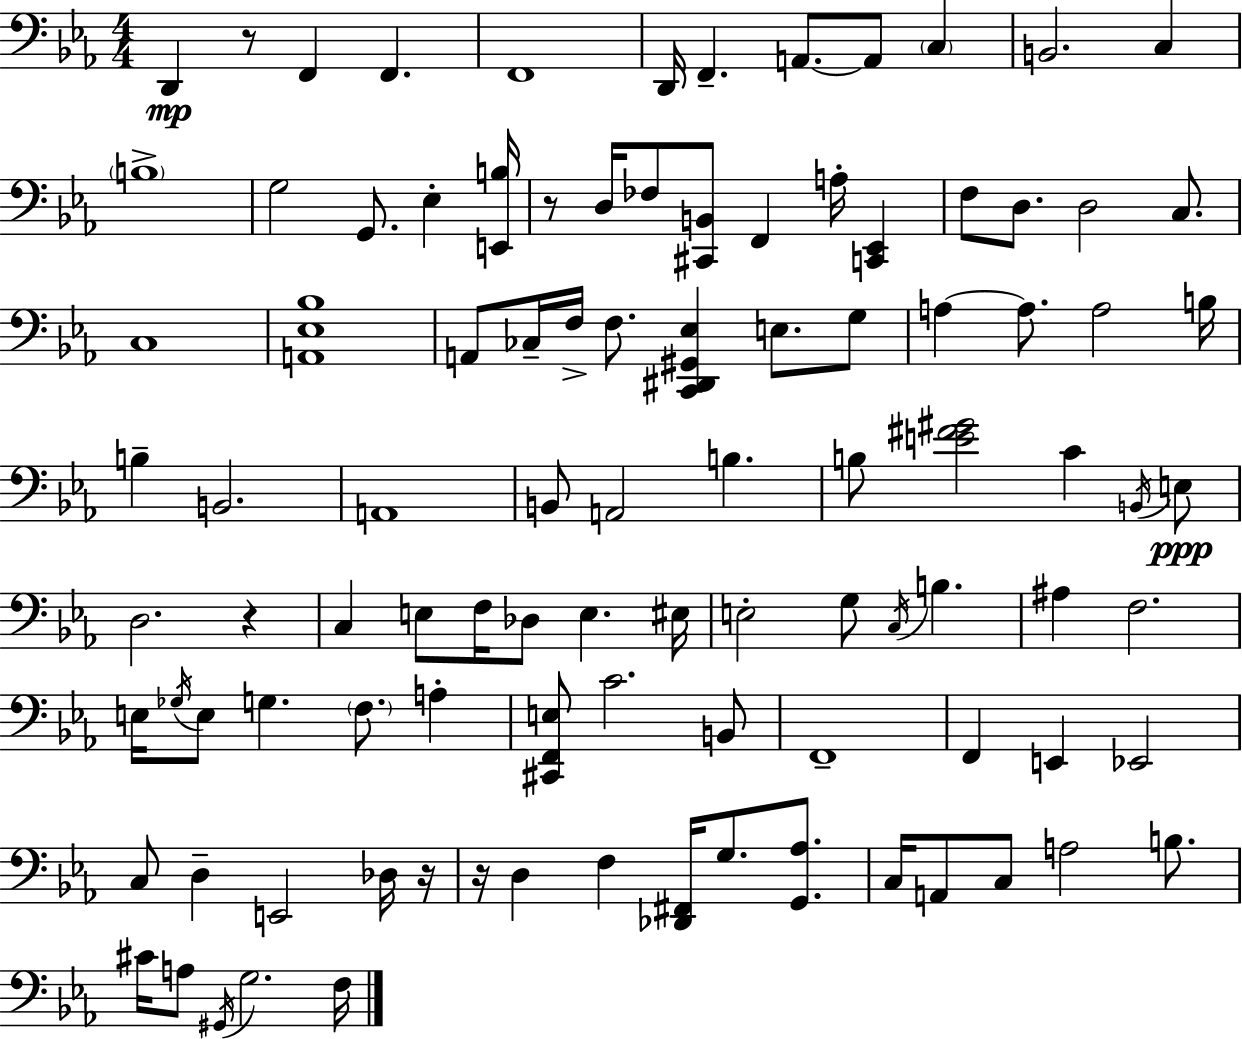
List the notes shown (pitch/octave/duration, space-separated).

D2/q R/e F2/q F2/q. F2/w D2/s F2/q. A2/e. A2/e C3/q B2/h. C3/q B3/w G3/h G2/e. Eb3/q [E2,B3]/s R/e D3/s Fb3/e [C#2,B2]/e F2/q A3/s [C2,Eb2]/q F3/e D3/e. D3/h C3/e. C3/w [A2,Eb3,Bb3]/w A2/e Cb3/s F3/s F3/e. [C2,D#2,G#2,Eb3]/q E3/e. G3/e A3/q A3/e. A3/h B3/s B3/q B2/h. A2/w B2/e A2/h B3/q. B3/e [E4,F#4,G#4]/h C4/q {B2/s} E3/e D3/h. R/q C3/q E3/e F3/s Db3/e E3/q. E#3/s E3/h G3/e {C3/s} B3/q. A#3/q F3/h. E3/s {Gb3/s} E3/e G3/q. F3/e. A3/q [C#2,F2,E3]/e C4/h. B2/e F2/w F2/q E2/q Eb2/h C3/e D3/q E2/h Db3/s R/s R/s D3/q F3/q [Db2,F#2]/s G3/e. [G2,Ab3]/e. C3/s A2/e C3/e A3/h B3/e. C#4/s A3/e {G#2/s} G3/h. F3/s